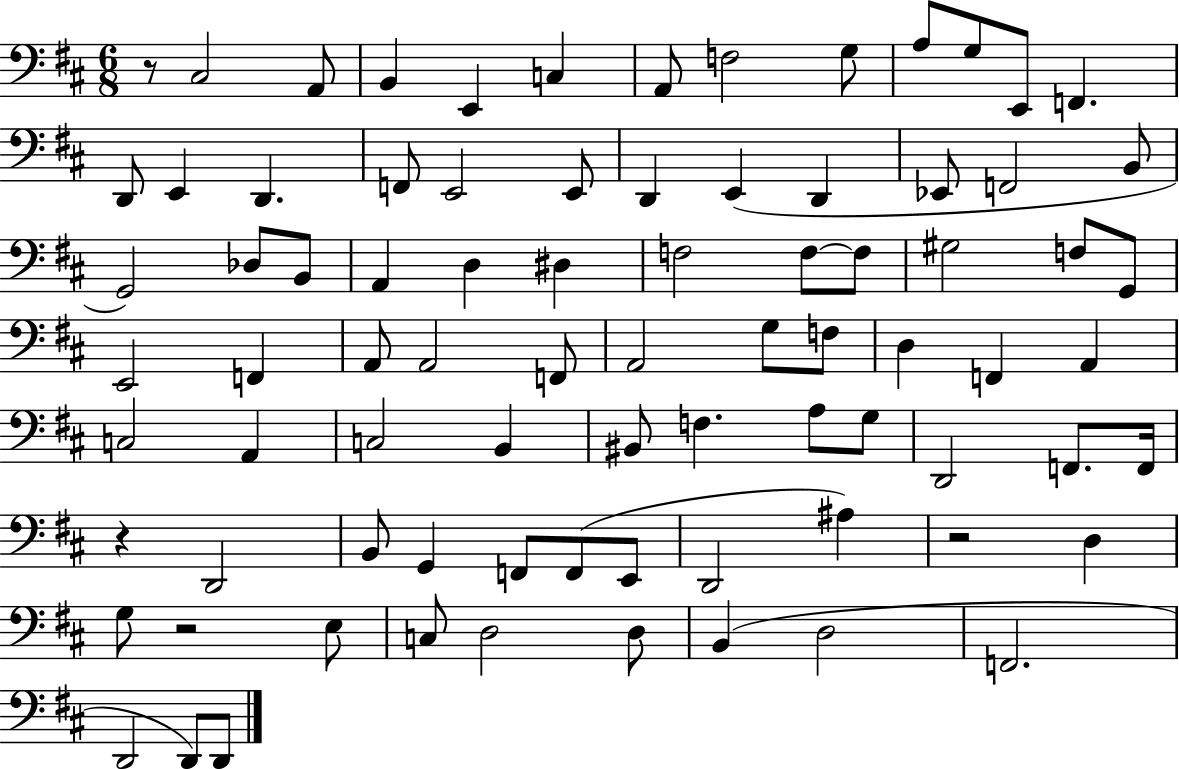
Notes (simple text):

R/e C#3/h A2/e B2/q E2/q C3/q A2/e F3/h G3/e A3/e G3/e E2/e F2/q. D2/e E2/q D2/q. F2/e E2/h E2/e D2/q E2/q D2/q Eb2/e F2/h B2/e G2/h Db3/e B2/e A2/q D3/q D#3/q F3/h F3/e F3/e G#3/h F3/e G2/e E2/h F2/q A2/e A2/h F2/e A2/h G3/e F3/e D3/q F2/q A2/q C3/h A2/q C3/h B2/q B#2/e F3/q. A3/e G3/e D2/h F2/e. F2/s R/q D2/h B2/e G2/q F2/e F2/e E2/e D2/h A#3/q R/h D3/q G3/e R/h E3/e C3/e D3/h D3/e B2/q D3/h F2/h. D2/h D2/e D2/e